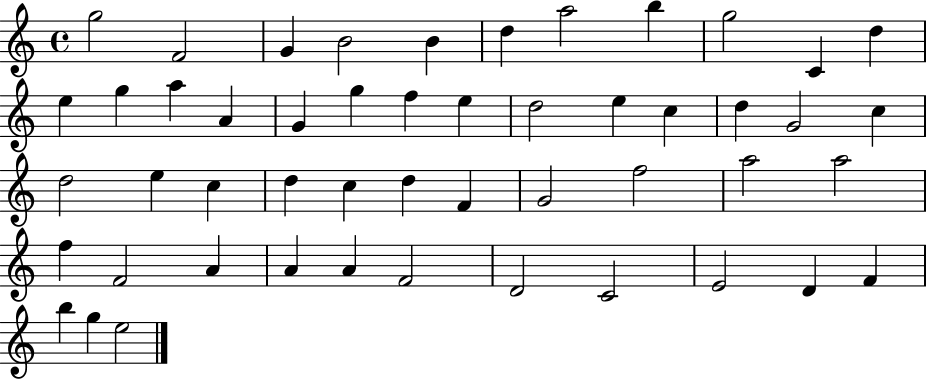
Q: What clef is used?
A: treble